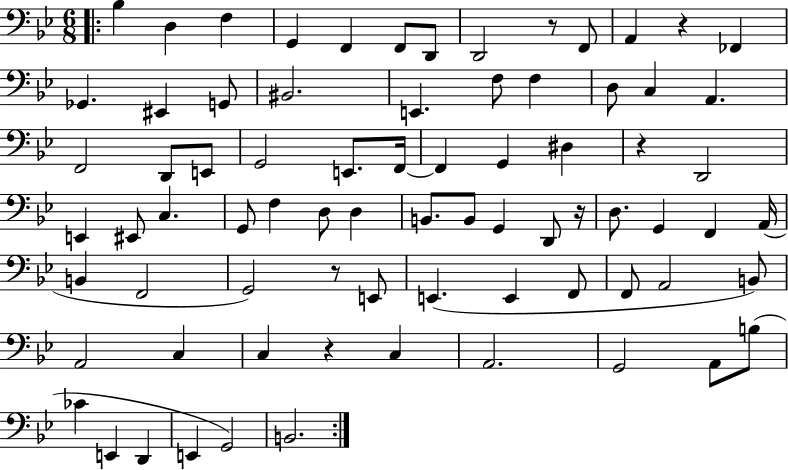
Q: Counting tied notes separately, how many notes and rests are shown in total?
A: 76